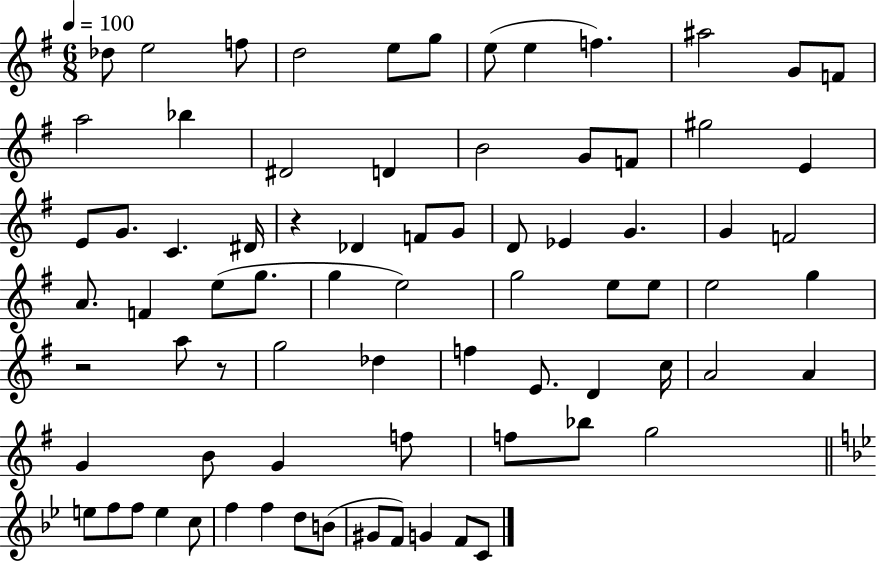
{
  \clef treble
  \numericTimeSignature
  \time 6/8
  \key g \major
  \tempo 4 = 100
  des''8 e''2 f''8 | d''2 e''8 g''8 | e''8( e''4 f''4.) | ais''2 g'8 f'8 | \break a''2 bes''4 | dis'2 d'4 | b'2 g'8 f'8 | gis''2 e'4 | \break e'8 g'8. c'4. dis'16 | r4 des'4 f'8 g'8 | d'8 ees'4 g'4. | g'4 f'2 | \break a'8. f'4 e''8( g''8. | g''4 e''2) | g''2 e''8 e''8 | e''2 g''4 | \break r2 a''8 r8 | g''2 des''4 | f''4 e'8. d'4 c''16 | a'2 a'4 | \break g'4 b'8 g'4 f''8 | f''8 bes''8 g''2 | \bar "||" \break \key g \minor e''8 f''8 f''8 e''4 c''8 | f''4 f''4 d''8 b'8( | gis'8 f'8) g'4 f'8 c'8 | \bar "|."
}